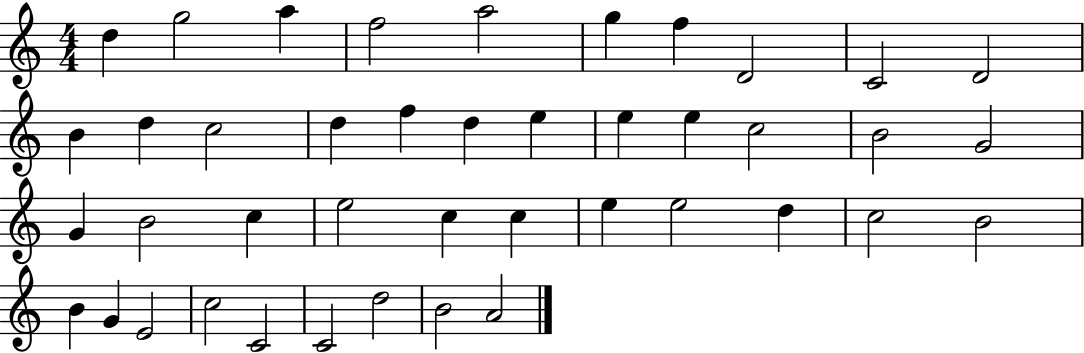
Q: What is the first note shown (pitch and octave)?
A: D5